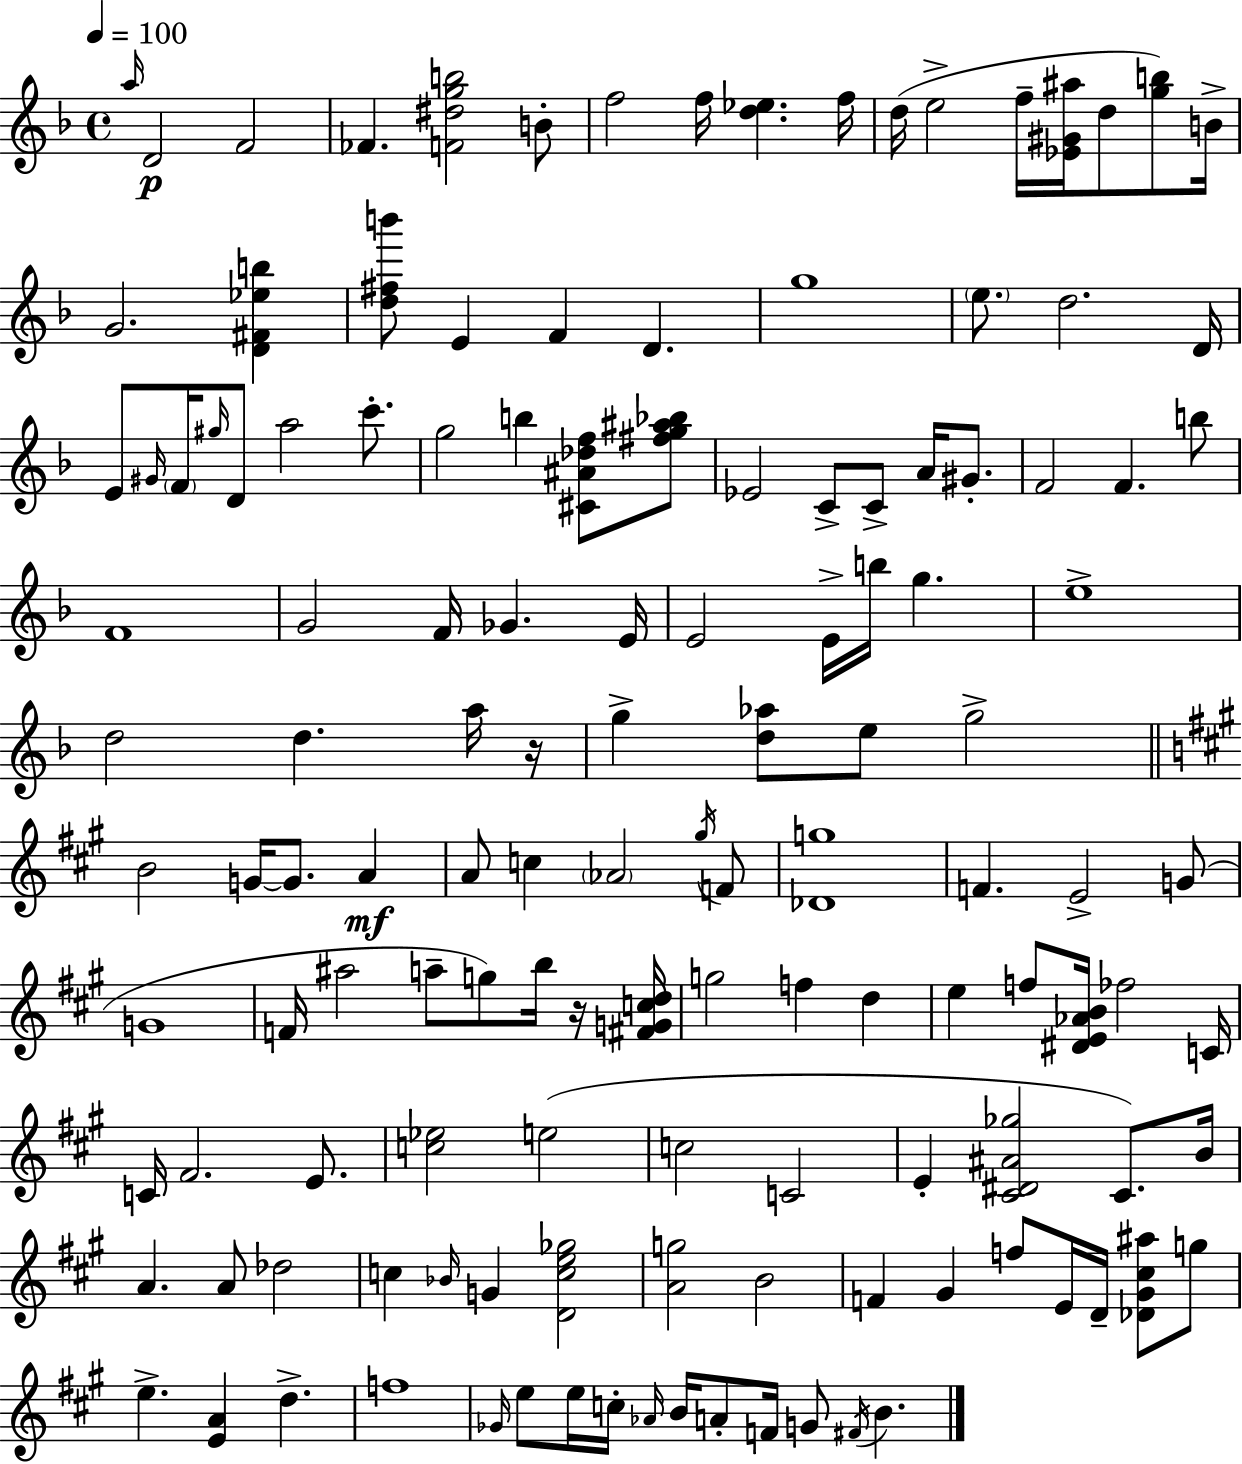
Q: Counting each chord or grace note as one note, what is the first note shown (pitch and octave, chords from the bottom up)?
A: A5